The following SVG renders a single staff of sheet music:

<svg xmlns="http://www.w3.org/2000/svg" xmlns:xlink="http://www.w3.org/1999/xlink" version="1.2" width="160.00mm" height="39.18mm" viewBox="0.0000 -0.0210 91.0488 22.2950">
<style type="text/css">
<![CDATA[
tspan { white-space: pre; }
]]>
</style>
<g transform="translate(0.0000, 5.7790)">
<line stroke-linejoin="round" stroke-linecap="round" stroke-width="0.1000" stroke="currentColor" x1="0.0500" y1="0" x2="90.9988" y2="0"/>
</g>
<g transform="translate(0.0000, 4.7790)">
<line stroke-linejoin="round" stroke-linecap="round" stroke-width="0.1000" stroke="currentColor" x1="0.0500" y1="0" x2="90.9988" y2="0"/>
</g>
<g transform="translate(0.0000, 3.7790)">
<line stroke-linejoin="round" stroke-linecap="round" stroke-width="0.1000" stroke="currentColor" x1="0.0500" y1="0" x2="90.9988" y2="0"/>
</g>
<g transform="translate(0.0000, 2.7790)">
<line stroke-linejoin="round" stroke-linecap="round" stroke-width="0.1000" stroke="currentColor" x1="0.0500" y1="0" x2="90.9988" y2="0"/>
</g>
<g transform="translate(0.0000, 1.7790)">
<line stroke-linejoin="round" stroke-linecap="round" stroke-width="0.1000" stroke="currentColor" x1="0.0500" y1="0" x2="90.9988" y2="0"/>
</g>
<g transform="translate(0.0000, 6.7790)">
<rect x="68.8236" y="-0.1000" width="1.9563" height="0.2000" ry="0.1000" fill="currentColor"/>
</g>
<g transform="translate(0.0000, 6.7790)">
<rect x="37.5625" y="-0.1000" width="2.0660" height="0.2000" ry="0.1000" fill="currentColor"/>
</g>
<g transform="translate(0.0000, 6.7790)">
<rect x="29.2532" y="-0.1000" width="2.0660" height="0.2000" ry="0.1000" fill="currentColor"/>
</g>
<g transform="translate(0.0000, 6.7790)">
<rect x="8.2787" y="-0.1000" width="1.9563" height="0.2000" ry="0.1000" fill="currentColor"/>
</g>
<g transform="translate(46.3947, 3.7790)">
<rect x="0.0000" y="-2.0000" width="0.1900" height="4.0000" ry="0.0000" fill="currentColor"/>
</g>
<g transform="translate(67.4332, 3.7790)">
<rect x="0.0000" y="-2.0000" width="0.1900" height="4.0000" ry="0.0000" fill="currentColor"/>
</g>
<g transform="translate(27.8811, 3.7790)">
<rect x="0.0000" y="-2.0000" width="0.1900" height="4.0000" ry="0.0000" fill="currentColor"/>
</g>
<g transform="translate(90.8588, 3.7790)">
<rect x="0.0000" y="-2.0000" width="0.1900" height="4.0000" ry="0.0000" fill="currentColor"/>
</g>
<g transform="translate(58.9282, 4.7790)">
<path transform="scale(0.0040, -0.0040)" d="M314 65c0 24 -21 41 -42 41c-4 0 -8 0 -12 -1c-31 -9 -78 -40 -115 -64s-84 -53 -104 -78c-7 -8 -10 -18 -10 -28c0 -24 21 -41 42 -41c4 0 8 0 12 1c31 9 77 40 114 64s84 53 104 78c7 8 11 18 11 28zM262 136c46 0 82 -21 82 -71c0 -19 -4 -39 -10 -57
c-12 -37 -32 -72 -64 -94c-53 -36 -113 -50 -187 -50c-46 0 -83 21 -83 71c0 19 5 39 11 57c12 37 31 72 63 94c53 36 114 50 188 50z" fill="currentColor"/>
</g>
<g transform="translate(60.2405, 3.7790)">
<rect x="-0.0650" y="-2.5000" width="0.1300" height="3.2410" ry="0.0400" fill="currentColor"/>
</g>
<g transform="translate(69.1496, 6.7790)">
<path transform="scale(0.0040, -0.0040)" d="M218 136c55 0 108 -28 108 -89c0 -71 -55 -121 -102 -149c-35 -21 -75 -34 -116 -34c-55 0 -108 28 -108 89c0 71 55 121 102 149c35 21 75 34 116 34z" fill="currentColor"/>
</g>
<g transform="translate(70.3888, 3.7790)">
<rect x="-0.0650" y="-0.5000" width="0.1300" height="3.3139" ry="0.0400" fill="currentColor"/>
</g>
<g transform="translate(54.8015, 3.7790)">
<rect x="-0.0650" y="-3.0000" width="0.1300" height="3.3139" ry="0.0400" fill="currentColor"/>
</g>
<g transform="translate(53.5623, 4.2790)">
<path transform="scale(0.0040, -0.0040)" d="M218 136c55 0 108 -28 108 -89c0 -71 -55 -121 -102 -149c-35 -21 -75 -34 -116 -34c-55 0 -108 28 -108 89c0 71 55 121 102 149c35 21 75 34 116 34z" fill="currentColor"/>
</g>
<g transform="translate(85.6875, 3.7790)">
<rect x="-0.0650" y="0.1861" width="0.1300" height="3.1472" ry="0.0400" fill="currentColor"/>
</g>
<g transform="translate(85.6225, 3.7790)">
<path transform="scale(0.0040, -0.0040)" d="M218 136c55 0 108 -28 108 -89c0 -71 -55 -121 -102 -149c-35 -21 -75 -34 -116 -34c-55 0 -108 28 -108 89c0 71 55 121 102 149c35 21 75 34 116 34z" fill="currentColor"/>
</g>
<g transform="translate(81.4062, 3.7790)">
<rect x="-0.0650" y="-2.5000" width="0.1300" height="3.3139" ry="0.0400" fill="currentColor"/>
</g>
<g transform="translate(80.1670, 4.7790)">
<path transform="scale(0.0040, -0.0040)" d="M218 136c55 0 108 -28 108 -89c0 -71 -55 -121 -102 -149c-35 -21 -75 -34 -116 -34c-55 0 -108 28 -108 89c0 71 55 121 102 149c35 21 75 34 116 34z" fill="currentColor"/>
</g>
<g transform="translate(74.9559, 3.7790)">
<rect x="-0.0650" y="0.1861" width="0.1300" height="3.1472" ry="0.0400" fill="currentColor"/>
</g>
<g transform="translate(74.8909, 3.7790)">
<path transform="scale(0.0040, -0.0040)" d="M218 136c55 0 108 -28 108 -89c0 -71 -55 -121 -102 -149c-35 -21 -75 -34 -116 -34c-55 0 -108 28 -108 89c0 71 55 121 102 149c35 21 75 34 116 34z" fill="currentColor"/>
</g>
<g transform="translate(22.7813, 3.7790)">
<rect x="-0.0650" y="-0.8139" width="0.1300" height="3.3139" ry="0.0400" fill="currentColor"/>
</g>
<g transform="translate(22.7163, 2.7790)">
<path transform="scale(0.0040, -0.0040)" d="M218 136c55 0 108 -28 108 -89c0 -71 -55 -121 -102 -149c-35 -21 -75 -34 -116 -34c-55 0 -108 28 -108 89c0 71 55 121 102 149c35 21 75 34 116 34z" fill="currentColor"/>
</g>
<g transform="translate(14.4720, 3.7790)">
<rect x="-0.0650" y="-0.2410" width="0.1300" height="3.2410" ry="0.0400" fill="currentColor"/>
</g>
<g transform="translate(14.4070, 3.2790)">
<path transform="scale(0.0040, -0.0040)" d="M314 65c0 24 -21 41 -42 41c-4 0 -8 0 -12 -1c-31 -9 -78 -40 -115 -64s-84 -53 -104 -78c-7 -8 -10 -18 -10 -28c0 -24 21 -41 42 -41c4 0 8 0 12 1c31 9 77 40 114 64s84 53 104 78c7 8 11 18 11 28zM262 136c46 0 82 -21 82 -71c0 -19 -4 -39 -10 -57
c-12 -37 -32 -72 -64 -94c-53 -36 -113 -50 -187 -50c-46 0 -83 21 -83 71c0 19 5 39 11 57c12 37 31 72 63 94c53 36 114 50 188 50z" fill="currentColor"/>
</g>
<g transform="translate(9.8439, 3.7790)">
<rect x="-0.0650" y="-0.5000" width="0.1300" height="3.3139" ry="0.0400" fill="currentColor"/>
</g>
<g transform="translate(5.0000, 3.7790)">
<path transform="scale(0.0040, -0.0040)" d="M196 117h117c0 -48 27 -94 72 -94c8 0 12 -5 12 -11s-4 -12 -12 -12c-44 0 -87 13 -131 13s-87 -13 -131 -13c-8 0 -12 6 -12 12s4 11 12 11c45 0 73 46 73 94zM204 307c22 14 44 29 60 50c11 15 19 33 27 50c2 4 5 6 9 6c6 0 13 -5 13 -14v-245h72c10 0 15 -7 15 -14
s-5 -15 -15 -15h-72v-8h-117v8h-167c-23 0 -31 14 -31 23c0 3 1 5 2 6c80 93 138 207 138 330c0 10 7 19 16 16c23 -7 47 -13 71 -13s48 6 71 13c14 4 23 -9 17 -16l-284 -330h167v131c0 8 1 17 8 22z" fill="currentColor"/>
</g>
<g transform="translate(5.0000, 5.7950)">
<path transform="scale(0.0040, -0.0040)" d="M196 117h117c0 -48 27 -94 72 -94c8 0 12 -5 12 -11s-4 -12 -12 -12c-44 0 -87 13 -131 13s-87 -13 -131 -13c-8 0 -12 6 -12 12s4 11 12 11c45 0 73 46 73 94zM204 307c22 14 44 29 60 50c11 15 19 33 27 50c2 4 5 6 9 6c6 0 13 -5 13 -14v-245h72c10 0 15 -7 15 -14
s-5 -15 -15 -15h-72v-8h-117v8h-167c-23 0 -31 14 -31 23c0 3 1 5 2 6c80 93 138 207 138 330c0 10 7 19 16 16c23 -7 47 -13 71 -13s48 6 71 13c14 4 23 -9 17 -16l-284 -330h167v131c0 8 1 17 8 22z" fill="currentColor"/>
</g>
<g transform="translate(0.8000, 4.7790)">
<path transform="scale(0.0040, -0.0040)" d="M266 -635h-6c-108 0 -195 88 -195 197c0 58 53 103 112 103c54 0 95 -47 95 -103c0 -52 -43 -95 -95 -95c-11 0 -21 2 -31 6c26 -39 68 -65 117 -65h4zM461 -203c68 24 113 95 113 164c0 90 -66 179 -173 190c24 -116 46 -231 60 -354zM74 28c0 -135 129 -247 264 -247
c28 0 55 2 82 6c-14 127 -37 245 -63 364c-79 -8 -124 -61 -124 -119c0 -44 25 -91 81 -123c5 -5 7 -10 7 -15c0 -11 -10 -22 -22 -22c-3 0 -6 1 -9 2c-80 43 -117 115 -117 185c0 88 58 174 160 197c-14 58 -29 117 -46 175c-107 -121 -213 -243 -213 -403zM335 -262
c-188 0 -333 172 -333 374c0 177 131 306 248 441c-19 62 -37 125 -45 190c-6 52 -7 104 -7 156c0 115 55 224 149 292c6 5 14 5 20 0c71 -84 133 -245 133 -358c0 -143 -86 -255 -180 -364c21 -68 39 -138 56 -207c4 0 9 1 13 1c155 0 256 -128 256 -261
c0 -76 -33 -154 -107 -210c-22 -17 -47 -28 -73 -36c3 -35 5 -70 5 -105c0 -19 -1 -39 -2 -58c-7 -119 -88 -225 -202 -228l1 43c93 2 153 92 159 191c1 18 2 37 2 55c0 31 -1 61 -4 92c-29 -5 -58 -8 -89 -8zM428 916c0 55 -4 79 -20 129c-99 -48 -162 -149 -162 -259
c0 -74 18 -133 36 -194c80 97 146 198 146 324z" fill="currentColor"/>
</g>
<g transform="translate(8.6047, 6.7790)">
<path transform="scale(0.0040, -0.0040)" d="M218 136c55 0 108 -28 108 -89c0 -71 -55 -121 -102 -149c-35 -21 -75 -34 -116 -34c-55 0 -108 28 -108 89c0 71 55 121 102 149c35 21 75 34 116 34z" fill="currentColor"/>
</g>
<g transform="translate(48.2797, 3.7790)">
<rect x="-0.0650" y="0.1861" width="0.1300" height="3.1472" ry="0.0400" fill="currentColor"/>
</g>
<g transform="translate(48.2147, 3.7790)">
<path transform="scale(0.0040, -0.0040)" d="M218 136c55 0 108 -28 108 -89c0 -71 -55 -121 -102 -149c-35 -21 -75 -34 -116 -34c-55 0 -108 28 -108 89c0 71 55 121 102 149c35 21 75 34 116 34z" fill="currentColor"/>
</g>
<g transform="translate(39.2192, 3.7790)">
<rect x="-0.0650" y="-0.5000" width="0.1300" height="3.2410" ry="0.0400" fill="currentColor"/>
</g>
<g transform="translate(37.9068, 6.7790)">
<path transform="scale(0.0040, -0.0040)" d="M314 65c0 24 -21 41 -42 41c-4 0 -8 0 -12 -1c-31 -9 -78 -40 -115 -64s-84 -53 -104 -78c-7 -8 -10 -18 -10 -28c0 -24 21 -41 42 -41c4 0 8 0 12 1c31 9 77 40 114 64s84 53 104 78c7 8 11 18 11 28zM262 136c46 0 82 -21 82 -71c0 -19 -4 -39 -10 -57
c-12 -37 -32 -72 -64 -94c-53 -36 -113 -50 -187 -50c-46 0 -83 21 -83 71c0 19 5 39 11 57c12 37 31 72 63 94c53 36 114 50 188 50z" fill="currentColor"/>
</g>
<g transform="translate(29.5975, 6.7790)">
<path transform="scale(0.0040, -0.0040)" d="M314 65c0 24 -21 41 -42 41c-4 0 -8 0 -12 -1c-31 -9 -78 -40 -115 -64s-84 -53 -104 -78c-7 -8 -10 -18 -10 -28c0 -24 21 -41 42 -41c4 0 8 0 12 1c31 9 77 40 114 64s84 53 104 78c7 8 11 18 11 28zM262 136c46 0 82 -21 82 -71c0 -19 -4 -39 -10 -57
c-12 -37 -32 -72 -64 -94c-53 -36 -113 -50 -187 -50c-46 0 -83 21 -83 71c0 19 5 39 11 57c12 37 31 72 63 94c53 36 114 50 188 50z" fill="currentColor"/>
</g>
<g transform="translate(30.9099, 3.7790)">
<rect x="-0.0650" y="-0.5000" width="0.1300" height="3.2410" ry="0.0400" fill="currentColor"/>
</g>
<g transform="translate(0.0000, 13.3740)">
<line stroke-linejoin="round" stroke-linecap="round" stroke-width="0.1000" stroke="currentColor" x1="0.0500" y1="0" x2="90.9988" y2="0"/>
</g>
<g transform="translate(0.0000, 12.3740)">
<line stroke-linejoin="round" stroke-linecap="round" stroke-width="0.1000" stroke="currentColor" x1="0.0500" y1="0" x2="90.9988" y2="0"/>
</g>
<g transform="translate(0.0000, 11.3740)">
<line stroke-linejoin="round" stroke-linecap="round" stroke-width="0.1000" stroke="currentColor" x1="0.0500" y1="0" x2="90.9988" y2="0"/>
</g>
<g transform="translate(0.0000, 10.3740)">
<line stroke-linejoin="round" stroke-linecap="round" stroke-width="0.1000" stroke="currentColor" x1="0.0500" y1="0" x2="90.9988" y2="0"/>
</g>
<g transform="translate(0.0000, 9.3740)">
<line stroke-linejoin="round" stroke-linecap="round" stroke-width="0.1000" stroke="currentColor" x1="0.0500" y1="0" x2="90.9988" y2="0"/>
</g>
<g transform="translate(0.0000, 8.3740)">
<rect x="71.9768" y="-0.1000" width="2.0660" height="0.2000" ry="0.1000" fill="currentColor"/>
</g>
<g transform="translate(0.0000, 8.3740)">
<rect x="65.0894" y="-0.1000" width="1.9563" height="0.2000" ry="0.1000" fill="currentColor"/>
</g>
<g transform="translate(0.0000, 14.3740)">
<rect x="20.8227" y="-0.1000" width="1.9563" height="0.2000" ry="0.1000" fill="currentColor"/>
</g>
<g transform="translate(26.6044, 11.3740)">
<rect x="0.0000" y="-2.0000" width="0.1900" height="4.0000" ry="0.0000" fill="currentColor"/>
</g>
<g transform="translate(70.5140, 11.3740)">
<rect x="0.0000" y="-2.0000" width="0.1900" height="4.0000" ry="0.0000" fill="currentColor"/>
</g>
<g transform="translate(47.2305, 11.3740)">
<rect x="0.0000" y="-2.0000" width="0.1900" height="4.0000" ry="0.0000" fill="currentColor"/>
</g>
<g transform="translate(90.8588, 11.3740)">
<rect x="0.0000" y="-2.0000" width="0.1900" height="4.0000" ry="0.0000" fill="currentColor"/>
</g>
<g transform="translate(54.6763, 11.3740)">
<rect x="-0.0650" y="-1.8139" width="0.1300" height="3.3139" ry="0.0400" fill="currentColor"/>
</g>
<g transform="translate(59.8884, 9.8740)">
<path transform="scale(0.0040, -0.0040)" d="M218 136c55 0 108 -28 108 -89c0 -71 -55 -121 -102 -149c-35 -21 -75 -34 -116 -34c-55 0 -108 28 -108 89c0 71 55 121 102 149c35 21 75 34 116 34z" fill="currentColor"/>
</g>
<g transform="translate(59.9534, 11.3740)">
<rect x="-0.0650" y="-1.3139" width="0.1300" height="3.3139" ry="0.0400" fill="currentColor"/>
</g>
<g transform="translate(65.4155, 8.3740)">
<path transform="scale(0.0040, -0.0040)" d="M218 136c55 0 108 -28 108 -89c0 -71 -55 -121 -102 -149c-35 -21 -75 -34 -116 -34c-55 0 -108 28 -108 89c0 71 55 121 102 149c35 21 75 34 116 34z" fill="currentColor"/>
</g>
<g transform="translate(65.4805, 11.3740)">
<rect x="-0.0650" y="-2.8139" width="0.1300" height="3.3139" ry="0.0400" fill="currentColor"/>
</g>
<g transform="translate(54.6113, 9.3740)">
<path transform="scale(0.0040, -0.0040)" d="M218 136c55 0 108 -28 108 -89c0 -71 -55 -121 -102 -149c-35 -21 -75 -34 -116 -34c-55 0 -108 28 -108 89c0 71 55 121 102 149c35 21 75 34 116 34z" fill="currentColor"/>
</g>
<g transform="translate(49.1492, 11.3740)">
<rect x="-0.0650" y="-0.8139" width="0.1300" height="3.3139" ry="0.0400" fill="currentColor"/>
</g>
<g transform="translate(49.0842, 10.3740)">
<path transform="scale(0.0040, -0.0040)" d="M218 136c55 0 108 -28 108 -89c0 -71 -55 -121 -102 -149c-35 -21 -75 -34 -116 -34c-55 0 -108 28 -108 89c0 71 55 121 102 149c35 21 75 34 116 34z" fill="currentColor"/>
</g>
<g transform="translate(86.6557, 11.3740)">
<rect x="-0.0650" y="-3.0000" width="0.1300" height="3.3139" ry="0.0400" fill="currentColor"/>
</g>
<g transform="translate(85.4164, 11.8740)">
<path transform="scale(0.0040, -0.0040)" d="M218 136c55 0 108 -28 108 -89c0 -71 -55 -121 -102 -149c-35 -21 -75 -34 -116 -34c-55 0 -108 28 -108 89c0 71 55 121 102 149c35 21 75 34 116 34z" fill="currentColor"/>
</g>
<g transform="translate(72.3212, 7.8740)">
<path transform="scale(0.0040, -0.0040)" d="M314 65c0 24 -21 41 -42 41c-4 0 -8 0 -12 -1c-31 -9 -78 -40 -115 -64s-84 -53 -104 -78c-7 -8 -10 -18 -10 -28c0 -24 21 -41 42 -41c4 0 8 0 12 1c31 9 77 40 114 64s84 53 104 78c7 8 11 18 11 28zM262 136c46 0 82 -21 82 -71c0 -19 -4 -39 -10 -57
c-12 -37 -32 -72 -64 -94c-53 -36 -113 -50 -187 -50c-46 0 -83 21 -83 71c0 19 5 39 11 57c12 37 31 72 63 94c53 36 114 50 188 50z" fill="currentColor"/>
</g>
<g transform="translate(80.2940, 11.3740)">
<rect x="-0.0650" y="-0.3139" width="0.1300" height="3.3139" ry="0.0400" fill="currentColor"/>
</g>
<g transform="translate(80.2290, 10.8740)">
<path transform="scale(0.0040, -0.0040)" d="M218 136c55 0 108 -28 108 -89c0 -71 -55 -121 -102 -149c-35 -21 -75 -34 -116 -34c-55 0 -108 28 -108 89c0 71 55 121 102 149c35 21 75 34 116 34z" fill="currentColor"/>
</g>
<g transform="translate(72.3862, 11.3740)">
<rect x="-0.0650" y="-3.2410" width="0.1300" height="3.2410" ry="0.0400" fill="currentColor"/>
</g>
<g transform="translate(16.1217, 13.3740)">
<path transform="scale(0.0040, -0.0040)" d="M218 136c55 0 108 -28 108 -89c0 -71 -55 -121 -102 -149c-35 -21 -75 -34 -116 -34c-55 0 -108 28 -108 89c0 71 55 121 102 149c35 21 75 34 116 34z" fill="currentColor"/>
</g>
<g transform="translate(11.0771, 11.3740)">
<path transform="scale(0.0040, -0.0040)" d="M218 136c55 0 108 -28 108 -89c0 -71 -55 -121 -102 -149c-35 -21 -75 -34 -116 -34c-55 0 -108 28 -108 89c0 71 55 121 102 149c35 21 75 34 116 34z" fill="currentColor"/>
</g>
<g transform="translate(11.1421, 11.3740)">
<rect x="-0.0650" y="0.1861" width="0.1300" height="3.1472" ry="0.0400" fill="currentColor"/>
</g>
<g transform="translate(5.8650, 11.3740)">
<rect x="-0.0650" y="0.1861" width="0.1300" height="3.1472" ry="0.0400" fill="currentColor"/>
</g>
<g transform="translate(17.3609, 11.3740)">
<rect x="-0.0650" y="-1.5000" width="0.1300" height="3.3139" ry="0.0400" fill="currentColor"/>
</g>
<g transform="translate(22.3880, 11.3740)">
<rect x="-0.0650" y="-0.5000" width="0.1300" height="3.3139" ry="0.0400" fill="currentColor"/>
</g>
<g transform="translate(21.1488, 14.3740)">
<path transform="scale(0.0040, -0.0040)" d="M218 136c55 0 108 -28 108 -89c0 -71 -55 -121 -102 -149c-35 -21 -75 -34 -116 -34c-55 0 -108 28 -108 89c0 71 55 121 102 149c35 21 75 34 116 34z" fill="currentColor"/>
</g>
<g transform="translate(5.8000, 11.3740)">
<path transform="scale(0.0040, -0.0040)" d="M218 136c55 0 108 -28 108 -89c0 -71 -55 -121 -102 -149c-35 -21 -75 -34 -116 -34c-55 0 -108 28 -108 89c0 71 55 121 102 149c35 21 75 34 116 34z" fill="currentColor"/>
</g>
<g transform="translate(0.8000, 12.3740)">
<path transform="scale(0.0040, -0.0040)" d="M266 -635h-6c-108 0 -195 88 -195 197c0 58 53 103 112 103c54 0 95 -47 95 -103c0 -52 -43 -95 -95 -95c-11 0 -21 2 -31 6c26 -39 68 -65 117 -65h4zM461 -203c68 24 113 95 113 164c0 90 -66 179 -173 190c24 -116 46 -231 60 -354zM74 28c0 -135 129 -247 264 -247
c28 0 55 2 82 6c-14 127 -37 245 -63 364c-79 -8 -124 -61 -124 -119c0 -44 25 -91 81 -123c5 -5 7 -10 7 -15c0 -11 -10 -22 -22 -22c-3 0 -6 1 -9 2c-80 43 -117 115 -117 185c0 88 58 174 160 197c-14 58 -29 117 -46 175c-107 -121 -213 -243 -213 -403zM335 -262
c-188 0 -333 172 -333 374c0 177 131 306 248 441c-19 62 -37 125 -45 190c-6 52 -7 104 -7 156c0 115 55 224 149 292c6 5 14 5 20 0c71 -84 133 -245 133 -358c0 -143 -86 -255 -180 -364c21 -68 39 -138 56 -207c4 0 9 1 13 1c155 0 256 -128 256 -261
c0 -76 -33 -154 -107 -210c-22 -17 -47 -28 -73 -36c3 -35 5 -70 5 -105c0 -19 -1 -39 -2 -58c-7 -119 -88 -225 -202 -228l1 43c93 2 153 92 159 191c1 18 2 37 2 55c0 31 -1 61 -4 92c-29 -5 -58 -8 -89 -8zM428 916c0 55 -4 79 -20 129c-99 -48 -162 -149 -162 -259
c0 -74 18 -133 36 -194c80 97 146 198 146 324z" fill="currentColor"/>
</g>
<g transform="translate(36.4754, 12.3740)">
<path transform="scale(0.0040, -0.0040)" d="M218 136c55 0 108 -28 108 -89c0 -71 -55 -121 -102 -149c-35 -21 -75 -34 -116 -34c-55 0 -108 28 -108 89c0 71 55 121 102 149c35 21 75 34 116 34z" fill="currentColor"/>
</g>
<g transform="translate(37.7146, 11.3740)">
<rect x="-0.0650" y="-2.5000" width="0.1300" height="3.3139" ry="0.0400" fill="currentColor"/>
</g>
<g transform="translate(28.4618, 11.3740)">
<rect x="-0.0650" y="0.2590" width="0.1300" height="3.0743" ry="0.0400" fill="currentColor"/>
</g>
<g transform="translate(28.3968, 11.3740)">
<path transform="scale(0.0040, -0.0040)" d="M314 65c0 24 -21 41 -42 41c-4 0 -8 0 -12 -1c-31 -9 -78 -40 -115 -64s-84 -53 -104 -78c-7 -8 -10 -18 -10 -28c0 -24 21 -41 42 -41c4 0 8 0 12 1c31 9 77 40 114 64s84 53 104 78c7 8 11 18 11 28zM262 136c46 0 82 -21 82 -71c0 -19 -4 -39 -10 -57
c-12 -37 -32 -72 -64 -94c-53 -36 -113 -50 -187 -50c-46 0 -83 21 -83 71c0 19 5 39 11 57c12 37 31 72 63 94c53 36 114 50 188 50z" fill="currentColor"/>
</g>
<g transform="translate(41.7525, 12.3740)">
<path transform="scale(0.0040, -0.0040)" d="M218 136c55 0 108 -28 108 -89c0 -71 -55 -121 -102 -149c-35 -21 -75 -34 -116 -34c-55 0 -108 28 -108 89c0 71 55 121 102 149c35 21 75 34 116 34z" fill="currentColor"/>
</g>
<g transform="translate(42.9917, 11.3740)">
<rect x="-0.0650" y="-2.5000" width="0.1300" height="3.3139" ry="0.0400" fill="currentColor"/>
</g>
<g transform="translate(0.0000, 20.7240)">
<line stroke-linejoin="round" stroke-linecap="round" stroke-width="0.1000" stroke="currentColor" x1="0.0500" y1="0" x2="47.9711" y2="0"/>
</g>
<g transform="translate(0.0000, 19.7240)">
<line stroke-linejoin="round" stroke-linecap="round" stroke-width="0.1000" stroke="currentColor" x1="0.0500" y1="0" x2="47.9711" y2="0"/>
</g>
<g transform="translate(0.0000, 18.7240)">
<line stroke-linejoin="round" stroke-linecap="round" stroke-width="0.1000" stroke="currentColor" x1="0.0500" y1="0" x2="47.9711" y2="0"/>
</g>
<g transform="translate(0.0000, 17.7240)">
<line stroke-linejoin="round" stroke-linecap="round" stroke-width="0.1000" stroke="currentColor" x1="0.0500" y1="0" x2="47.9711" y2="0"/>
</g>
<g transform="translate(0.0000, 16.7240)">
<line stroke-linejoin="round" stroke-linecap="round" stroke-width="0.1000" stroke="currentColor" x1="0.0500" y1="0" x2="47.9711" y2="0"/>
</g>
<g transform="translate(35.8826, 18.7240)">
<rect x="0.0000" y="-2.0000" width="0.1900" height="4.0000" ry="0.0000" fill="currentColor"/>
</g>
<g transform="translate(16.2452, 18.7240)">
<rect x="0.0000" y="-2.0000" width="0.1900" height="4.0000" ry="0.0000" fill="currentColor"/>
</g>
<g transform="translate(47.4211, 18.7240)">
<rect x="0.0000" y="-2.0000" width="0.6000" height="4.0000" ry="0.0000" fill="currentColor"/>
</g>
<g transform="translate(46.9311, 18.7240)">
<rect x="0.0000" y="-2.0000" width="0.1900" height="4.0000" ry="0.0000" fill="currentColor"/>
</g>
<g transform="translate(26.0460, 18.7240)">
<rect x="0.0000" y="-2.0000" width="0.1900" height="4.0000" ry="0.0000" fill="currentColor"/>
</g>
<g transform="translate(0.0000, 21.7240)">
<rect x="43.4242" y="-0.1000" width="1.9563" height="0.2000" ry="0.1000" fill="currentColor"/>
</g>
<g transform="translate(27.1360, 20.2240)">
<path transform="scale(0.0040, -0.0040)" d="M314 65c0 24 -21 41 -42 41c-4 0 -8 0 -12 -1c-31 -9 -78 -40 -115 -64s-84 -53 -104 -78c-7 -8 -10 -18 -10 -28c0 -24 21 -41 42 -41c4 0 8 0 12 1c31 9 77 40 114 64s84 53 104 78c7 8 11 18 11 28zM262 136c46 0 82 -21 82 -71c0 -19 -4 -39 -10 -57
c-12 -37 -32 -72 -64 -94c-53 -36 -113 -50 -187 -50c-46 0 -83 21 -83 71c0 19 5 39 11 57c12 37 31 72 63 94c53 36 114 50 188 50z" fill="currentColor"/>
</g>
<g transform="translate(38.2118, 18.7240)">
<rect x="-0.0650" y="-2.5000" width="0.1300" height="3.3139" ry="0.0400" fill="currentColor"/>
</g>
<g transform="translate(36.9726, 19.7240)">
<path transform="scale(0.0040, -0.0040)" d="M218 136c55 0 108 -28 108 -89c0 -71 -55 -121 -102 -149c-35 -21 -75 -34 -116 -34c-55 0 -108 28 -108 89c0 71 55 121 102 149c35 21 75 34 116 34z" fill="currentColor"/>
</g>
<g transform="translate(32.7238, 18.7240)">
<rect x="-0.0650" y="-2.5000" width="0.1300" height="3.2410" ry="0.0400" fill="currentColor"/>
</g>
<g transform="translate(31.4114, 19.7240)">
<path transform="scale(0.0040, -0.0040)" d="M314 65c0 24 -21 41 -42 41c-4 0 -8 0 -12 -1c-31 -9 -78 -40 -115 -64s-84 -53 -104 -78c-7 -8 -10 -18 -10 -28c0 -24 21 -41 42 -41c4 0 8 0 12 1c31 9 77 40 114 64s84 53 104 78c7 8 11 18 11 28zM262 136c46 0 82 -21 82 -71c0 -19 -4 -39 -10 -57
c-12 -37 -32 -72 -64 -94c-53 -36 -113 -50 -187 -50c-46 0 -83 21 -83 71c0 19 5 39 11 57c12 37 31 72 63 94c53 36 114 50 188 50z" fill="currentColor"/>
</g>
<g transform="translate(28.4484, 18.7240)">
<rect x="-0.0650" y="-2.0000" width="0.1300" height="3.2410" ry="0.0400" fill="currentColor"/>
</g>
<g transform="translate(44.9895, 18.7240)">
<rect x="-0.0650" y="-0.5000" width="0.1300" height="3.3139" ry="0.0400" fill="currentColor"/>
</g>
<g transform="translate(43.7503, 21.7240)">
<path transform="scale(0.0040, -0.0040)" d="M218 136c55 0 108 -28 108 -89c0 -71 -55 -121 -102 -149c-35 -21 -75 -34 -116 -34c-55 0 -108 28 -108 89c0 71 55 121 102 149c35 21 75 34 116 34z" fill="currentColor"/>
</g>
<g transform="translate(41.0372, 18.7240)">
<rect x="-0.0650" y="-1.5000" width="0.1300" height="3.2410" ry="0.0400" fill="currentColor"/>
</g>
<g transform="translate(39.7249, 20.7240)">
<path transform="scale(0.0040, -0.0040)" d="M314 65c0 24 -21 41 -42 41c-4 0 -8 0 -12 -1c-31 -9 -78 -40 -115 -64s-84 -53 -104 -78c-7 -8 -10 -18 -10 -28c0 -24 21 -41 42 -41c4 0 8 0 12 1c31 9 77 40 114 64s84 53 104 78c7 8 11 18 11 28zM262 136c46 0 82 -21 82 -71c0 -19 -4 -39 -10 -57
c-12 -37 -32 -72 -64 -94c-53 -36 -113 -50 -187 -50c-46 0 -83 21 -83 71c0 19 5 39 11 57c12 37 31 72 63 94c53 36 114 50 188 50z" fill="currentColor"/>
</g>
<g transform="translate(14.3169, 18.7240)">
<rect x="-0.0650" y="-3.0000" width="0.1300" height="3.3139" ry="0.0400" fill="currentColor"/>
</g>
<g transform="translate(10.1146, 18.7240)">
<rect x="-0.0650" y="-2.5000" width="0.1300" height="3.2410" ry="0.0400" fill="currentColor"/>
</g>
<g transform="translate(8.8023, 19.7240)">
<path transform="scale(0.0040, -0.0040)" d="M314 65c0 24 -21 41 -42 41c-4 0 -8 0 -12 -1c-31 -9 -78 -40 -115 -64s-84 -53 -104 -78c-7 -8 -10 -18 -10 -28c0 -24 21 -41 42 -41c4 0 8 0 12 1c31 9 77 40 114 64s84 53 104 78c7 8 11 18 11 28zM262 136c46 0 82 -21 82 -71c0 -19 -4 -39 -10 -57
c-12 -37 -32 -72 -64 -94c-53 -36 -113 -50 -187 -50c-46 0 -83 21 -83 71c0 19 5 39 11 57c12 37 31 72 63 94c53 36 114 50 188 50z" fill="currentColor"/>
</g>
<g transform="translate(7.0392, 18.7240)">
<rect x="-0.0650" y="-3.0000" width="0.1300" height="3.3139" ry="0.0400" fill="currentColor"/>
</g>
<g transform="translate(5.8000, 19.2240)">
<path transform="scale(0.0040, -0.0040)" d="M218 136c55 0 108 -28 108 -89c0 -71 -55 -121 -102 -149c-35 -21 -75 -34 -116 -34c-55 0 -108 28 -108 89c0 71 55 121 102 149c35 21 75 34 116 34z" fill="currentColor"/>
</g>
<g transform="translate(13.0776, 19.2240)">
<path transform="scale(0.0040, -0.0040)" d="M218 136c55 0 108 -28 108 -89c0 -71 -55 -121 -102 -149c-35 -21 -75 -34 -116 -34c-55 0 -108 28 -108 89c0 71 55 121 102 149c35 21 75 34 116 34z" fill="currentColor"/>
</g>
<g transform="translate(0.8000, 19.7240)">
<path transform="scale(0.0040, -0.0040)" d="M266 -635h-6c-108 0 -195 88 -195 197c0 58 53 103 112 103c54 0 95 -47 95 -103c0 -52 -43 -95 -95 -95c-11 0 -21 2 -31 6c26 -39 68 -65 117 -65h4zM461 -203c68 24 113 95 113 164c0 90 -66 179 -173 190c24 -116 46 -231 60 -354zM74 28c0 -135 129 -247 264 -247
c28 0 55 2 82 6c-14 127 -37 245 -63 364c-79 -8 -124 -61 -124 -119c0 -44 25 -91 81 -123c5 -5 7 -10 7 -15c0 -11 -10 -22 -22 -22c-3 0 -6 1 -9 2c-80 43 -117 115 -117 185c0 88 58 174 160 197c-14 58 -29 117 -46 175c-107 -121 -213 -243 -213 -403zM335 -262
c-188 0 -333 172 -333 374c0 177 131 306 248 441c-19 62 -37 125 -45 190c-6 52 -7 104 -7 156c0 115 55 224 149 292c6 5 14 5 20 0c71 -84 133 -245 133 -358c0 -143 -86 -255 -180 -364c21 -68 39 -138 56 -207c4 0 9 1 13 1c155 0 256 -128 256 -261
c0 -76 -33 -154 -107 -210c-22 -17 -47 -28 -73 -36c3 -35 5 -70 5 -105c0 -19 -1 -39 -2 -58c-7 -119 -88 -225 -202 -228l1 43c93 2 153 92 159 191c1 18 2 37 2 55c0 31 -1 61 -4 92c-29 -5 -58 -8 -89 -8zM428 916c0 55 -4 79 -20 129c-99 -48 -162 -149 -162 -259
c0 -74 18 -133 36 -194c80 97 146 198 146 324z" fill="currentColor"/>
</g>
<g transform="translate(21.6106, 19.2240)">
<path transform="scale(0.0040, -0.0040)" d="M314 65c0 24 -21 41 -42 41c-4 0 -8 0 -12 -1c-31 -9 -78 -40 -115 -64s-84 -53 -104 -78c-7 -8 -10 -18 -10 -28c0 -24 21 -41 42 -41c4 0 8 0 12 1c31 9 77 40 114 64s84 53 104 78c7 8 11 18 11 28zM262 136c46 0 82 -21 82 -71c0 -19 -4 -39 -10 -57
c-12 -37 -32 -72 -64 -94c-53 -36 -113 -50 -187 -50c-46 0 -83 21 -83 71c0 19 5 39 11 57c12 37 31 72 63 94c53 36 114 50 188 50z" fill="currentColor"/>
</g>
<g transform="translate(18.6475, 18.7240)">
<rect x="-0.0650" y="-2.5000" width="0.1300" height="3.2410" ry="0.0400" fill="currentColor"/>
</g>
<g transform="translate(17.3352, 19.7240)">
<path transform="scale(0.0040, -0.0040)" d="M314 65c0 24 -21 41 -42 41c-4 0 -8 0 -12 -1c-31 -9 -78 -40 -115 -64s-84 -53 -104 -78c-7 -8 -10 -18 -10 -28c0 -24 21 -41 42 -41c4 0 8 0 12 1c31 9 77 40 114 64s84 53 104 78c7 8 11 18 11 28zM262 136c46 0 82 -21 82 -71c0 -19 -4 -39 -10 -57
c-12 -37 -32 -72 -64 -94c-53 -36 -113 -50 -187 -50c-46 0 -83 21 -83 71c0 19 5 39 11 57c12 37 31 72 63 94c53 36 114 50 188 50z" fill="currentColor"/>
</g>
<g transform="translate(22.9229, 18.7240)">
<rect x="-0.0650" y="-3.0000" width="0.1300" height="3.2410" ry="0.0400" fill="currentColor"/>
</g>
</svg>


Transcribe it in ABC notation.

X:1
T:
M:4/4
L:1/8
K:C
C2 c4 d2 | C4 C4 | B2 A2 G4 | C2 B2 G2 B2 |
B2 B2 E2 C2 | B4 G2 G2 | d2 f2 e2 a2 | b4 c2 A2 |
A2 G4 A2 | G4 A4 | F4 G4 | G2 E4 C2 |]